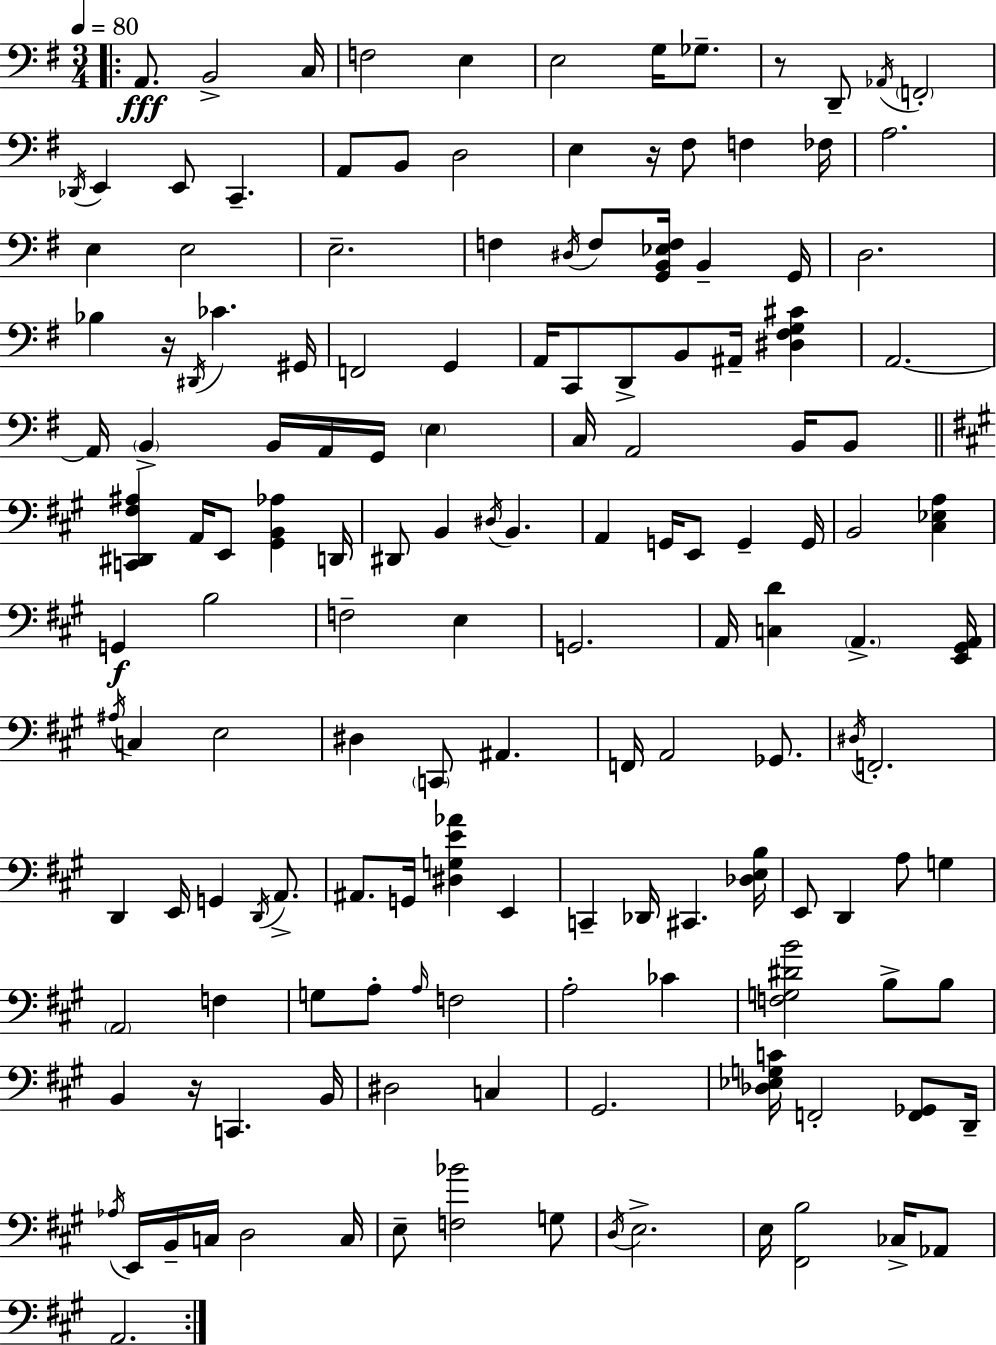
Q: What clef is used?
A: bass